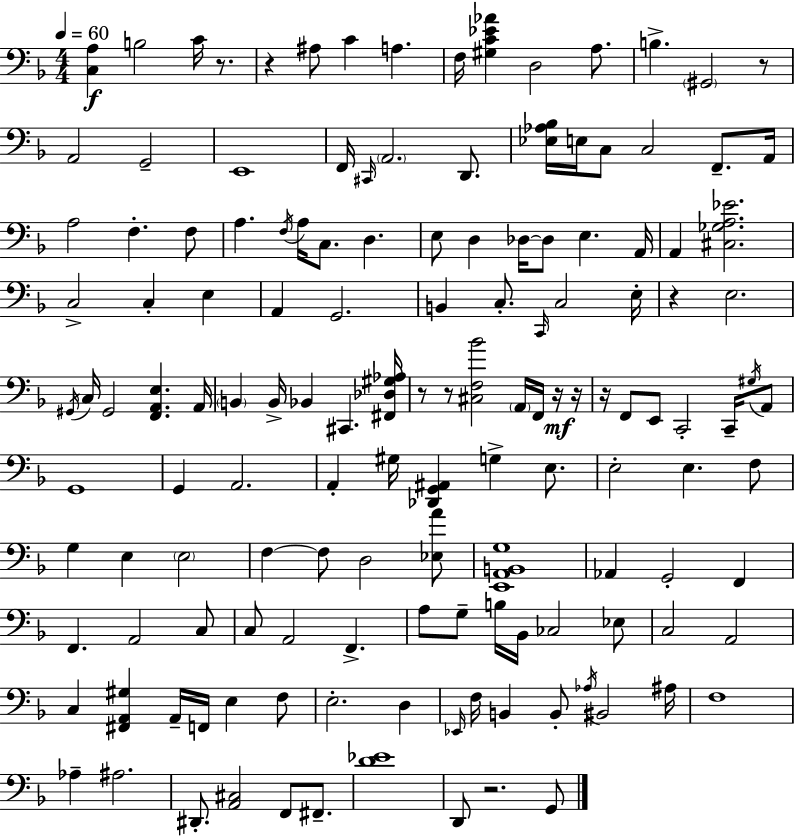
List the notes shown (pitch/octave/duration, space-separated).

[C3,A3]/q B3/h C4/s R/e. R/q A#3/e C4/q A3/q. F3/s [G#3,C4,Eb4,Ab4]/q D3/h A3/e. B3/q. G#2/h R/e A2/h G2/h E2/w F2/s {C#2/s} A2/h. D2/e. [Eb3,Ab3,Bb3]/s E3/s C3/e C3/h F2/e. A2/s A3/h F3/q. F3/e A3/q. {F3/s} A3/s C3/e. D3/q. E3/e D3/q Db3/s Db3/e E3/q. A2/s A2/q [C#3,Gb3,A3,Eb4]/h. C3/h C3/q E3/q A2/q G2/h. B2/q C3/e. {C2/s} C3/h E3/s R/q E3/h. {G#2/s} C3/s G#2/h [F2,A2,E3]/q. A2/s B2/q B2/s Bb2/q C#2/q. [F#2,Db3,G#3,Ab3]/s R/e R/e [C#3,F3,Bb4]/h A2/s F2/s R/s R/s R/s F2/e E2/e C2/h C2/s {G#3/s} A2/e G2/w G2/q A2/h. A2/q G#3/s [Db2,G2,A#2]/q G3/q E3/e. E3/h E3/q. F3/e G3/q E3/q E3/h F3/q F3/e D3/h [Eb3,A4]/e [E2,A2,B2,G3]/w Ab2/q G2/h F2/q F2/q. A2/h C3/e C3/e A2/h F2/q. A3/e G3/e B3/s Bb2/s Cb3/h Eb3/e C3/h A2/h C3/q [F#2,A2,G#3]/q A2/s F2/s E3/q F3/e E3/h. D3/q {Eb2/s} F3/s B2/q B2/e {Ab3/s} B#2/h A#3/s F3/w Ab3/q A#3/h. D#2/e. [A2,C#3]/h F2/e F#2/e. [D4,Eb4]/w D2/e R/h. G2/e